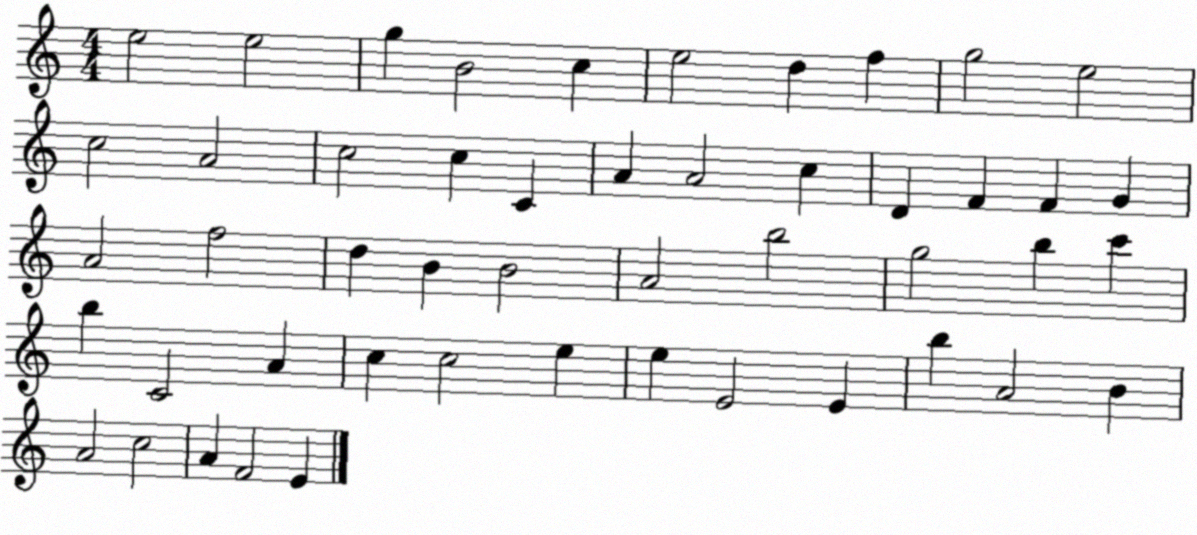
X:1
T:
M:4/4
L:1/8
K:C
e4 e4 | g2 B4 c2 | e4 d2 f2 | g4 e4 |
c4 A4 | c4 c2 C2 | A2 A4 c2 | D2 F2 F2 G2 |
A4 f4 | d2 B2 B4 | A4 b4 | g4 b2 c'2 |
b2 C4 A2 | c2 c4 e2 | e2 E4 E2 | b2 A4 B2 |
A4 c4 | A2 F4 E2 |]